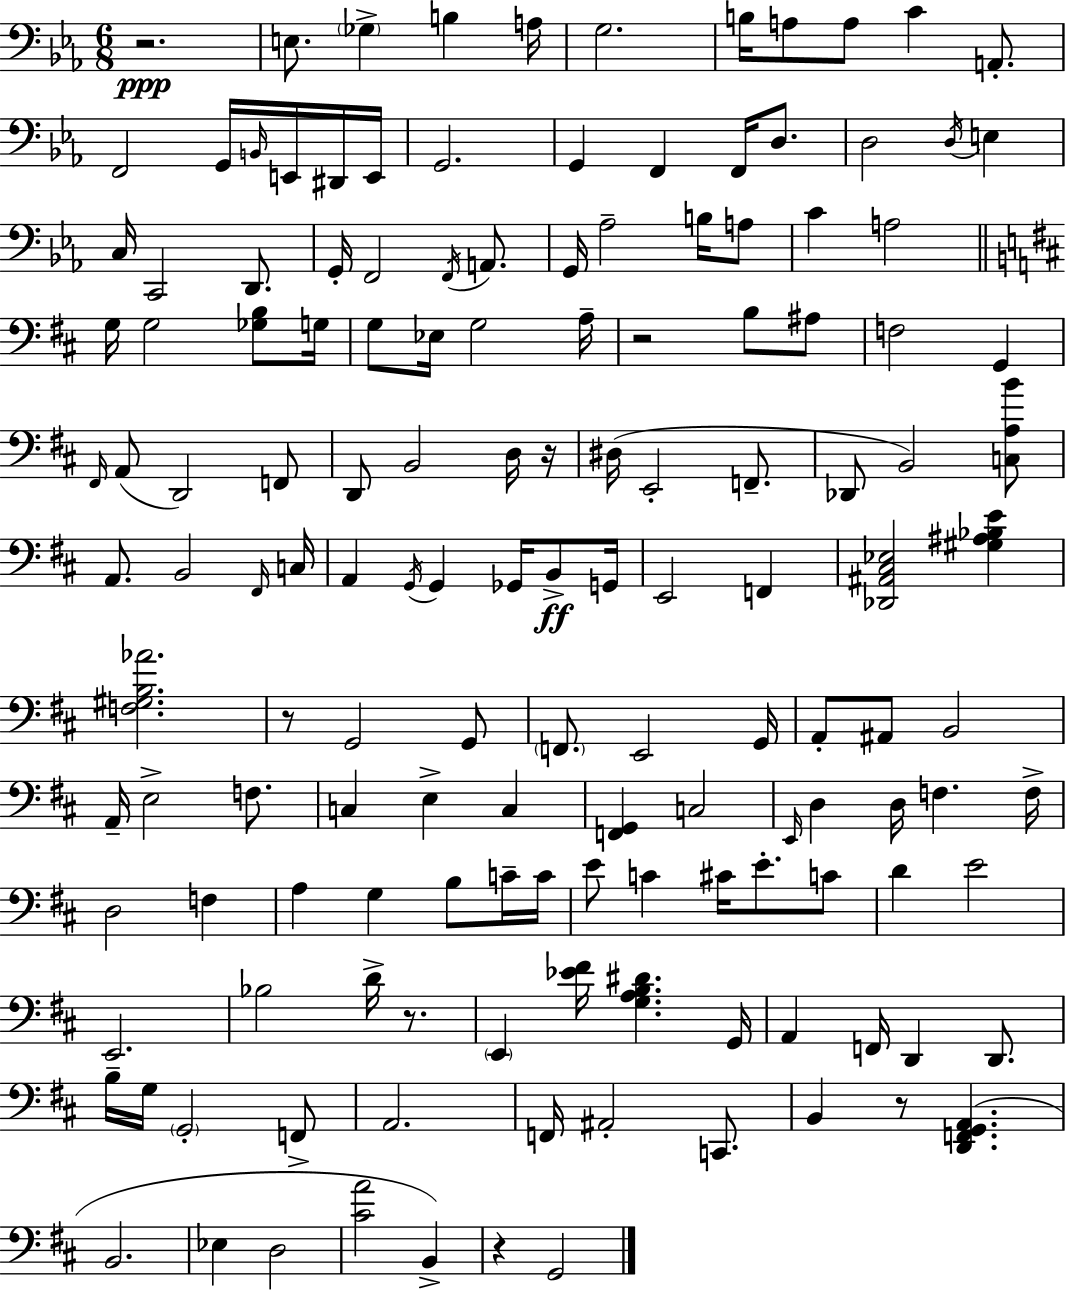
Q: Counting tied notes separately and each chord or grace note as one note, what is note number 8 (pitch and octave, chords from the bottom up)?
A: A3